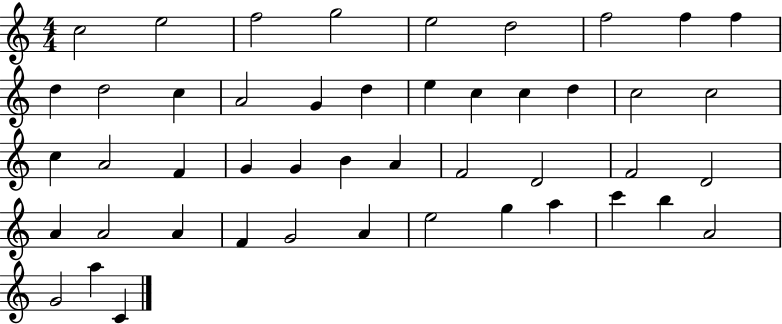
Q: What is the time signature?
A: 4/4